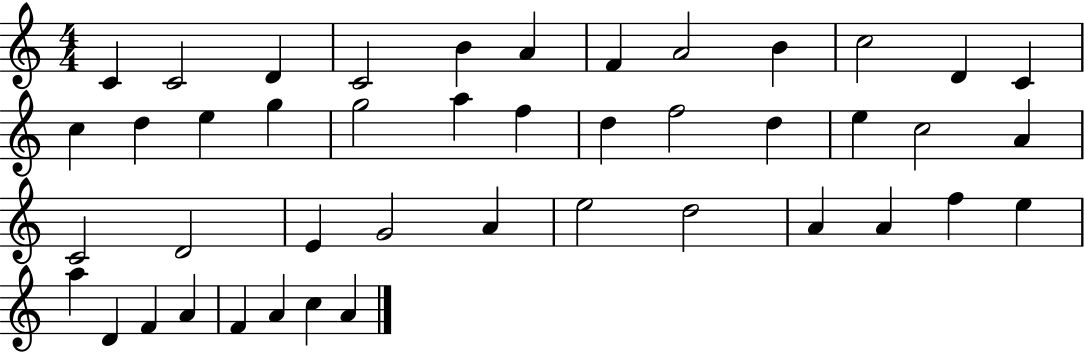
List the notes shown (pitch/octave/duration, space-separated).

C4/q C4/h D4/q C4/h B4/q A4/q F4/q A4/h B4/q C5/h D4/q C4/q C5/q D5/q E5/q G5/q G5/h A5/q F5/q D5/q F5/h D5/q E5/q C5/h A4/q C4/h D4/h E4/q G4/h A4/q E5/h D5/h A4/q A4/q F5/q E5/q A5/q D4/q F4/q A4/q F4/q A4/q C5/q A4/q